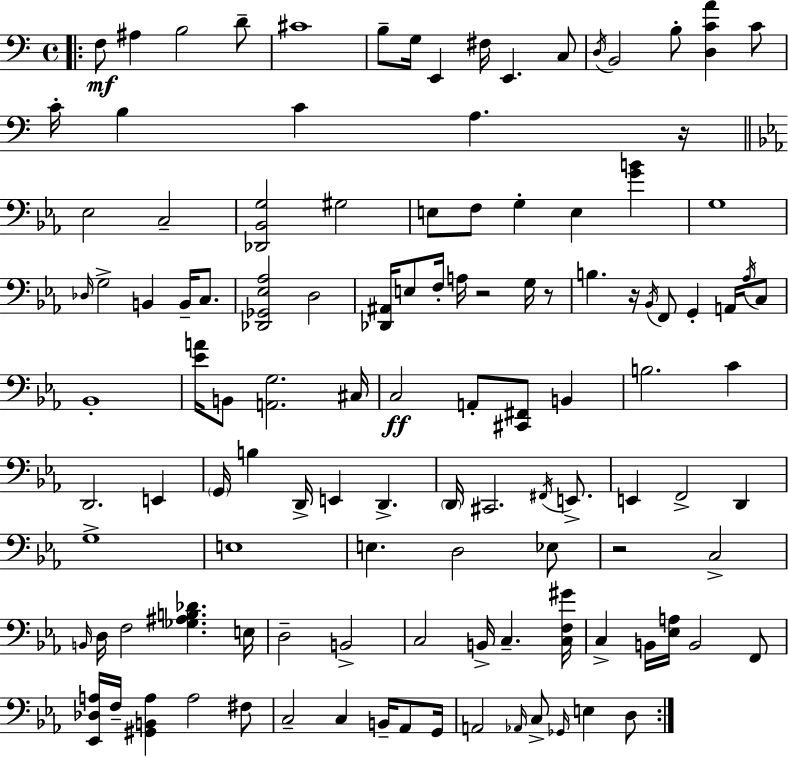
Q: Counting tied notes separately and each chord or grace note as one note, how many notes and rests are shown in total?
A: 117